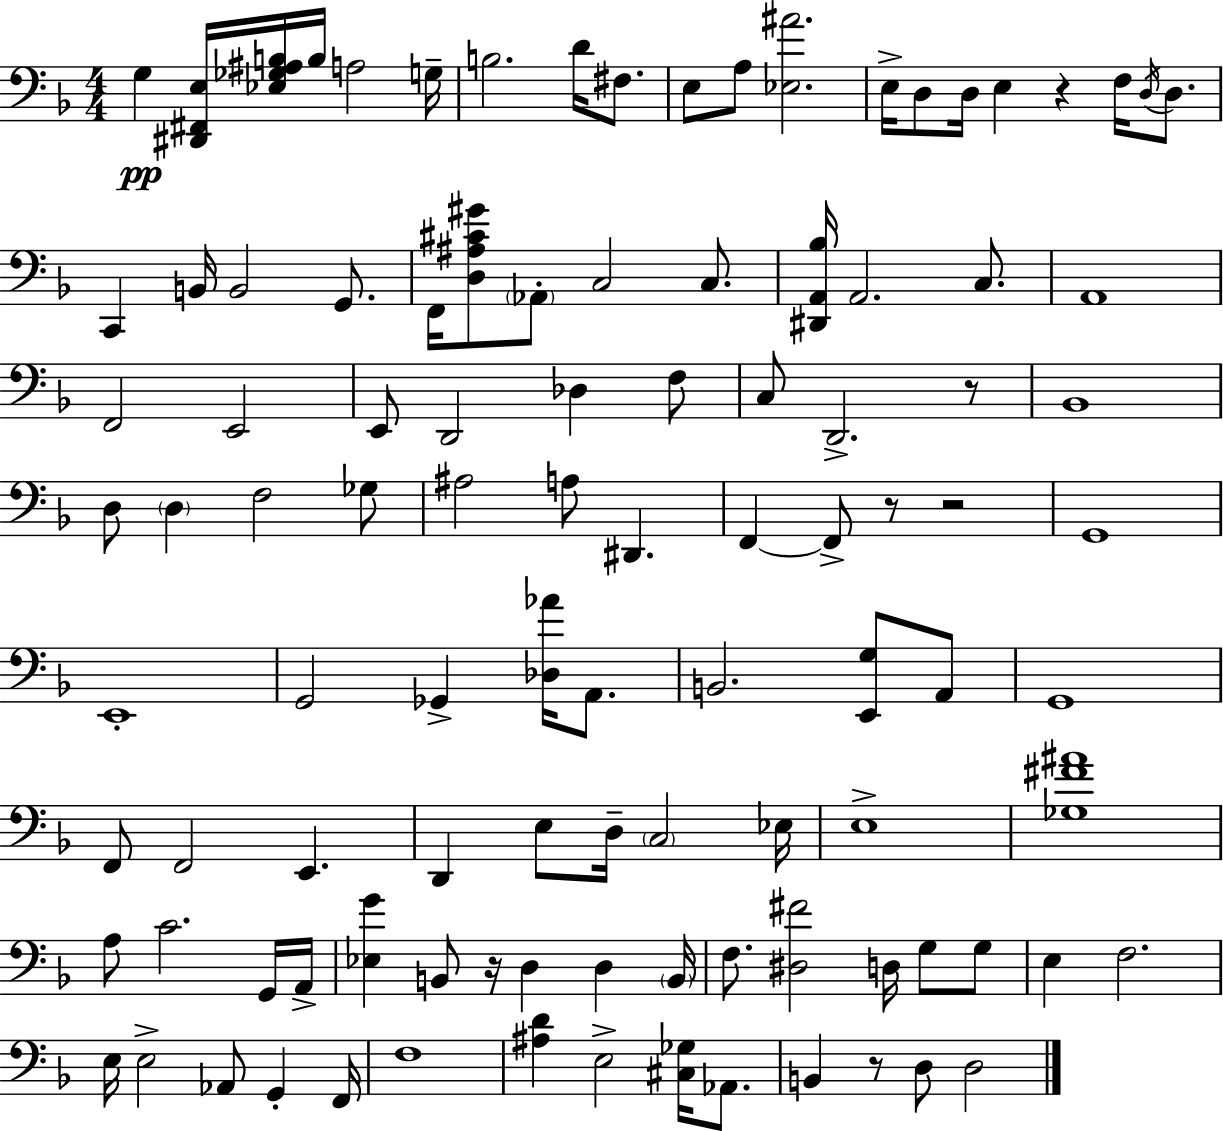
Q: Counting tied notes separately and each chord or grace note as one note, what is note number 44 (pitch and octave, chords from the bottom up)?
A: F3